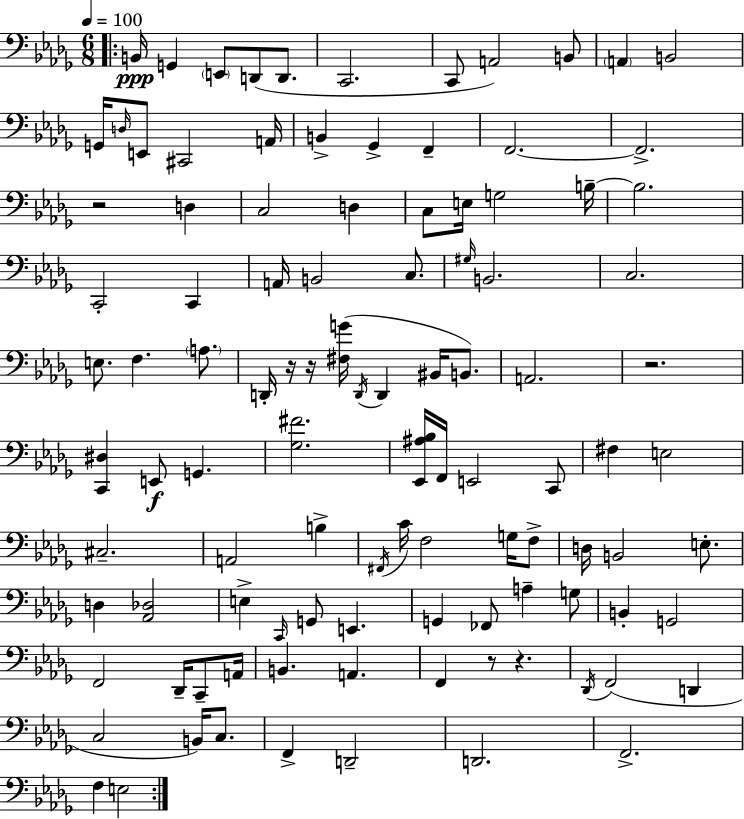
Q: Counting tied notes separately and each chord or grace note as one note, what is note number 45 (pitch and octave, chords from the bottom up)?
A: B#2